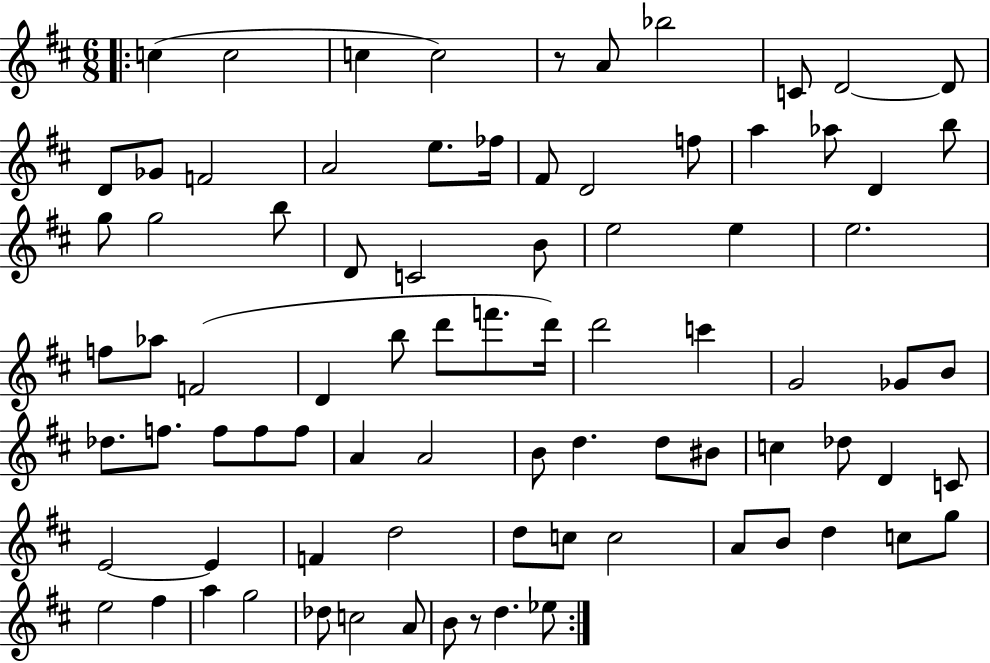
{
  \clef treble
  \numericTimeSignature
  \time 6/8
  \key d \major
  \repeat volta 2 { \bar ".|:" c''4( c''2 | c''4 c''2) | r8 a'8 bes''2 | c'8 d'2~ d'8 | \break d'8 ges'8 f'2 | a'2 e''8. fes''16 | fis'8 d'2 f''8 | a''4 aes''8 d'4 b''8 | \break g''8 g''2 b''8 | d'8 c'2 b'8 | e''2 e''4 | e''2. | \break f''8 aes''8 f'2( | d'4 b''8 d'''8 f'''8. d'''16) | d'''2 c'''4 | g'2 ges'8 b'8 | \break des''8. f''8. f''8 f''8 f''8 | a'4 a'2 | b'8 d''4. d''8 bis'8 | c''4 des''8 d'4 c'8 | \break e'2~ e'4 | f'4 d''2 | d''8 c''8 c''2 | a'8 b'8 d''4 c''8 g''8 | \break e''2 fis''4 | a''4 g''2 | des''8 c''2 a'8 | b'8 r8 d''4. ees''8 | \break }
}